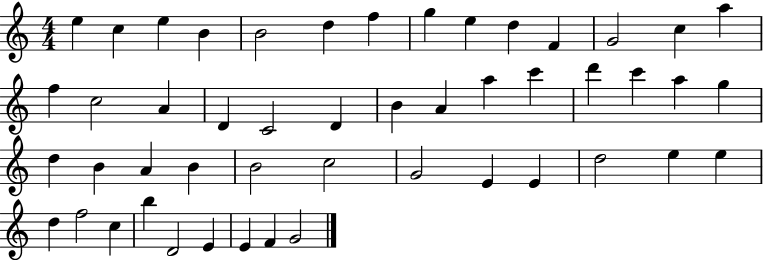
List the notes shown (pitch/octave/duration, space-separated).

E5/q C5/q E5/q B4/q B4/h D5/q F5/q G5/q E5/q D5/q F4/q G4/h C5/q A5/q F5/q C5/h A4/q D4/q C4/h D4/q B4/q A4/q A5/q C6/q D6/q C6/q A5/q G5/q D5/q B4/q A4/q B4/q B4/h C5/h G4/h E4/q E4/q D5/h E5/q E5/q D5/q F5/h C5/q B5/q D4/h E4/q E4/q F4/q G4/h